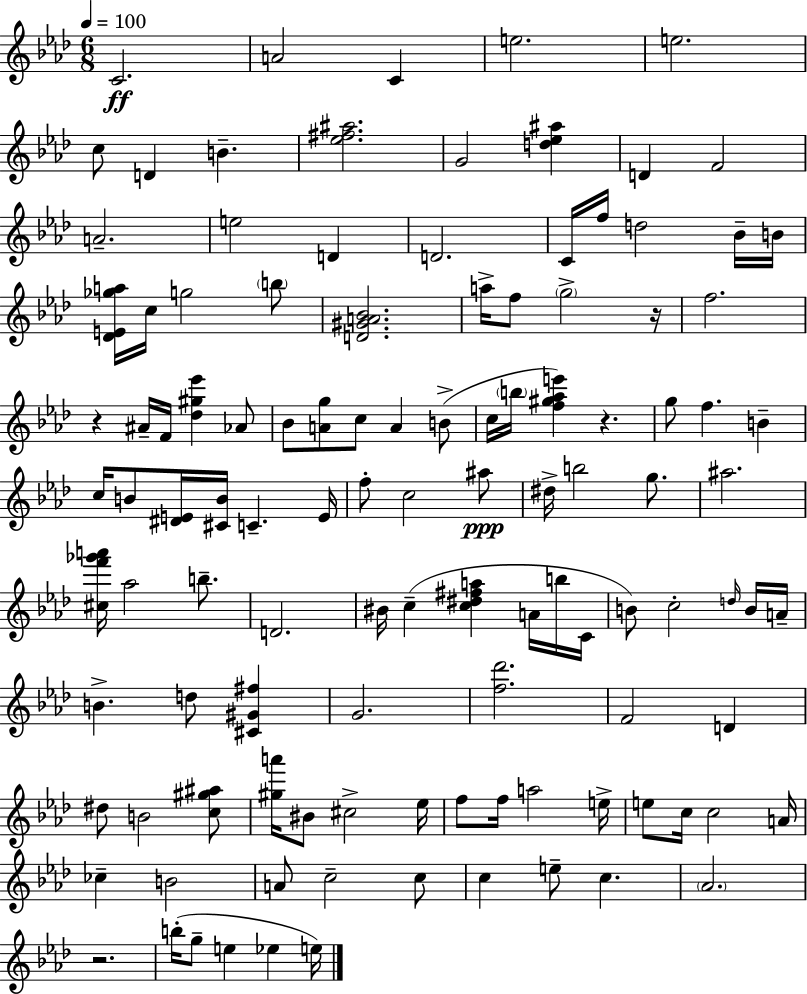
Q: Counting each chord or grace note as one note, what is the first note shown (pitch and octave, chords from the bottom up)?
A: C4